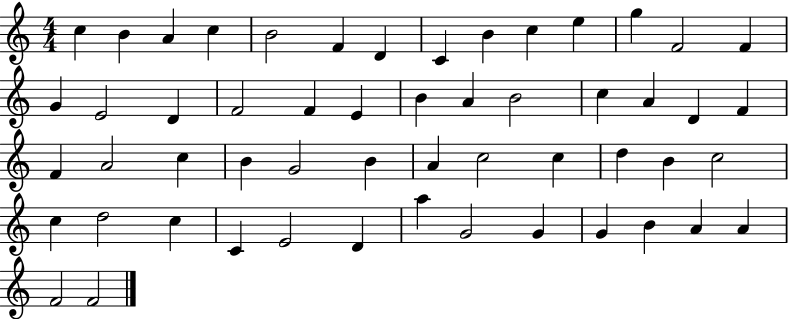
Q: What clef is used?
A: treble